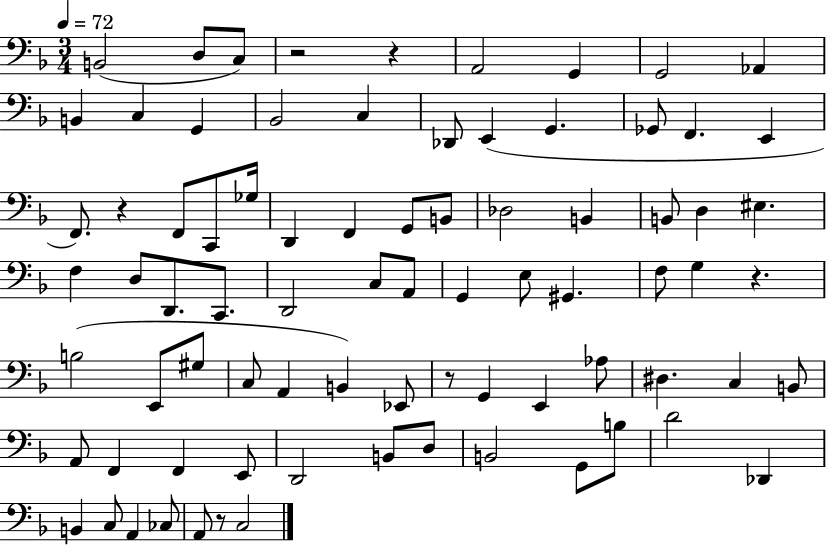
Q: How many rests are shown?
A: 6